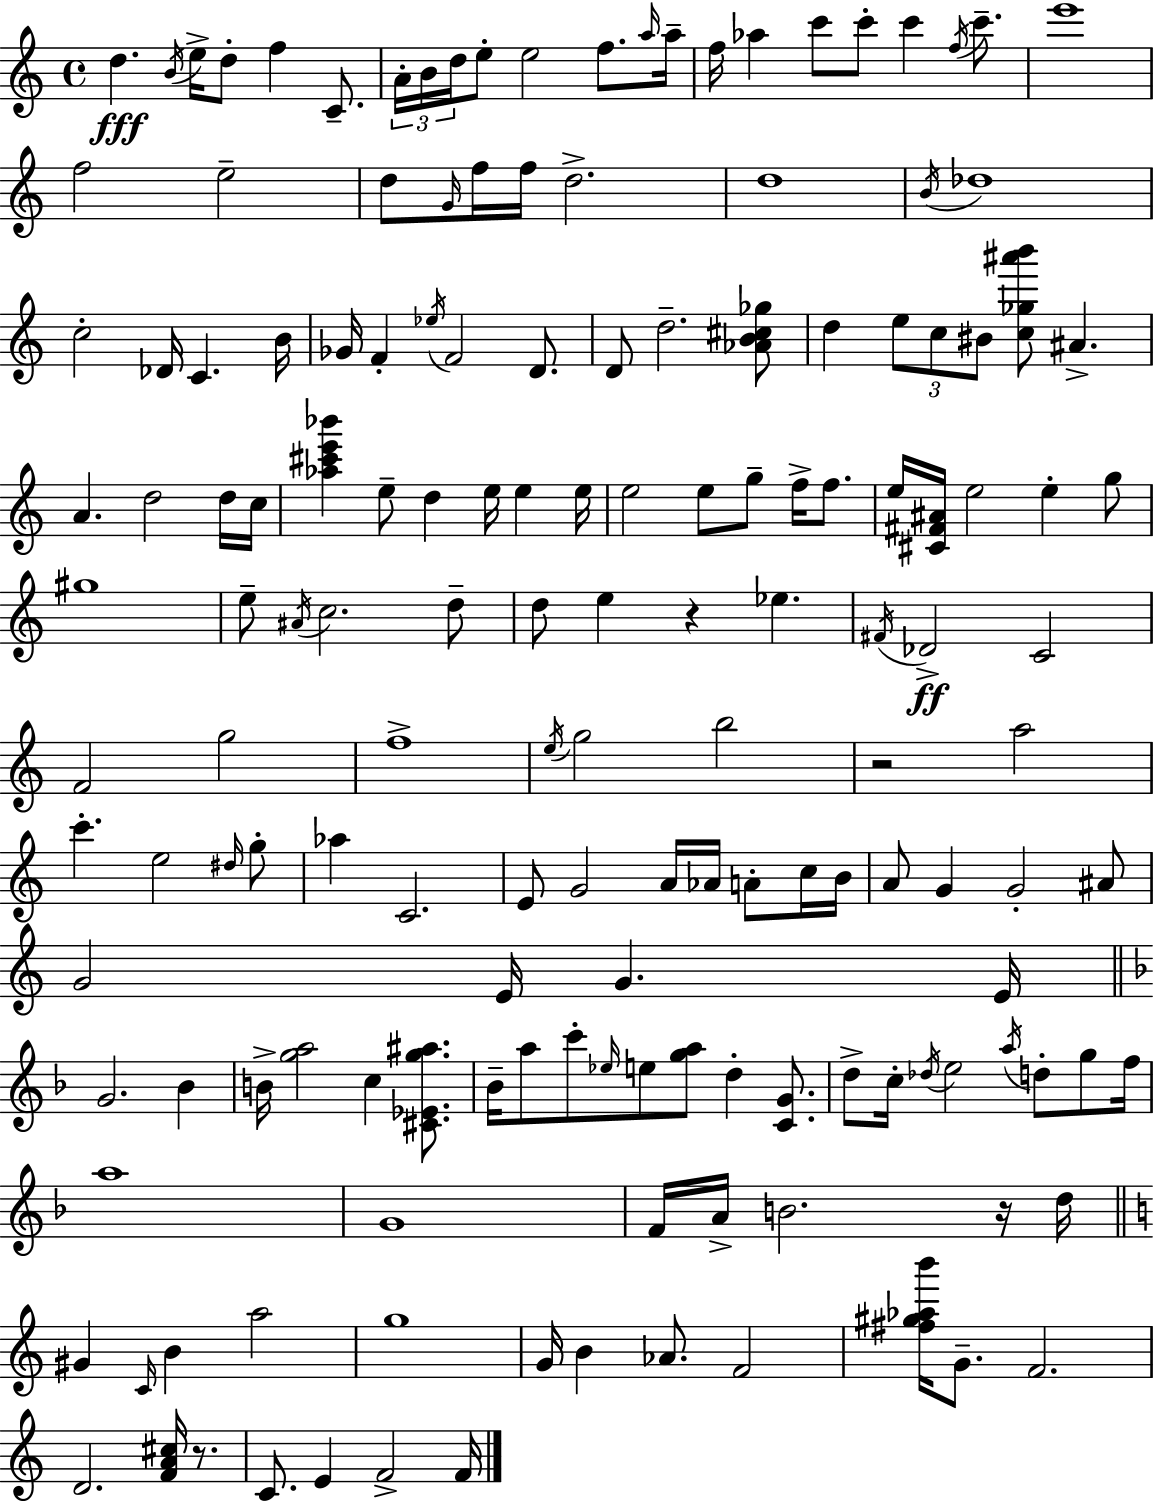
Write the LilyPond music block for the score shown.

{
  \clef treble
  \time 4/4
  \defaultTimeSignature
  \key c \major
  d''4.\fff \acciaccatura { b'16 } e''16-> d''8-. f''4 c'8.-- | \tuplet 3/2 { a'16-. b'16 d''16 } e''8-. e''2 f''8. \grace { a''16 } a''16-- | f''16 aes''4 c'''8 c'''8-. c'''4 \acciaccatura { f''16 } c'''8.-- | e'''1 | \break f''2 e''2-- | d''8 \grace { g'16 } f''16 f''16 d''2.-> | d''1 | \acciaccatura { b'16 } des''1 | \break c''2-. des'16 c'4. b'16 | ges'16 f'4-. \acciaccatura { ees''16 } f'2 d'8. | d'8 d''2.-- <aes' b' cis'' ges''>8 | d''4 \tuplet 3/2 { e''8 c''8 bis'8 } <c'' ges'' ais''' b'''>8 ais'4.-> | \break a'4. d''2 d''16 c''16 | <aes'' cis''' e''' bes'''>4 e''8-- d''4 e''16 e''4 e''16 | e''2 e''8 g''8-- f''16-> f''8. | e''16 <cis' fis' ais'>16 e''2 e''4-. g''8 | \break gis''1 | e''8-- \acciaccatura { ais'16 } c''2. d''8-- | d''8 e''4 r4 ees''4. | \acciaccatura { fis'16 }\ff des'2-> c'2 | \break f'2 g''2 | f''1-> | \acciaccatura { e''16 } g''2 b''2 | r2 a''2 | \break c'''4.-. e''2 \grace { dis''16 } g''8-. | aes''4 c'2. | e'8 g'2 a'16 aes'16 a'8-. c''16 b'16 | a'8 g'4 g'2-. ais'8 | \break g'2 e'16 g'4. e'16 | \bar "||" \break \key f \major g'2. bes'4 | b'16-> <g'' a''>2 c''4 <cis' ees' g'' ais''>8. | bes'16-- a''8 c'''8-. \grace { ees''16 } e''8 <g'' a''>8 d''4-. <c' g'>8. | d''8-> c''16-. \acciaccatura { des''16 } e''2 \acciaccatura { a''16 } d''8-. g''8 f''16 | \break a''1 | g'1 | f'16 a'16-> b'2. r16 d''16 | \bar "||" \break \key a \minor gis'4 \grace { c'16 } b'4 a''2 | g''1 | g'16 b'4 aes'8. f'2 | <fis'' gis'' aes'' b'''>16 g'8.-- f'2. | \break d'2. <f' a' cis''>16 r8. | c'8. e'4 f'2-> f'16 | \bar "|."
}